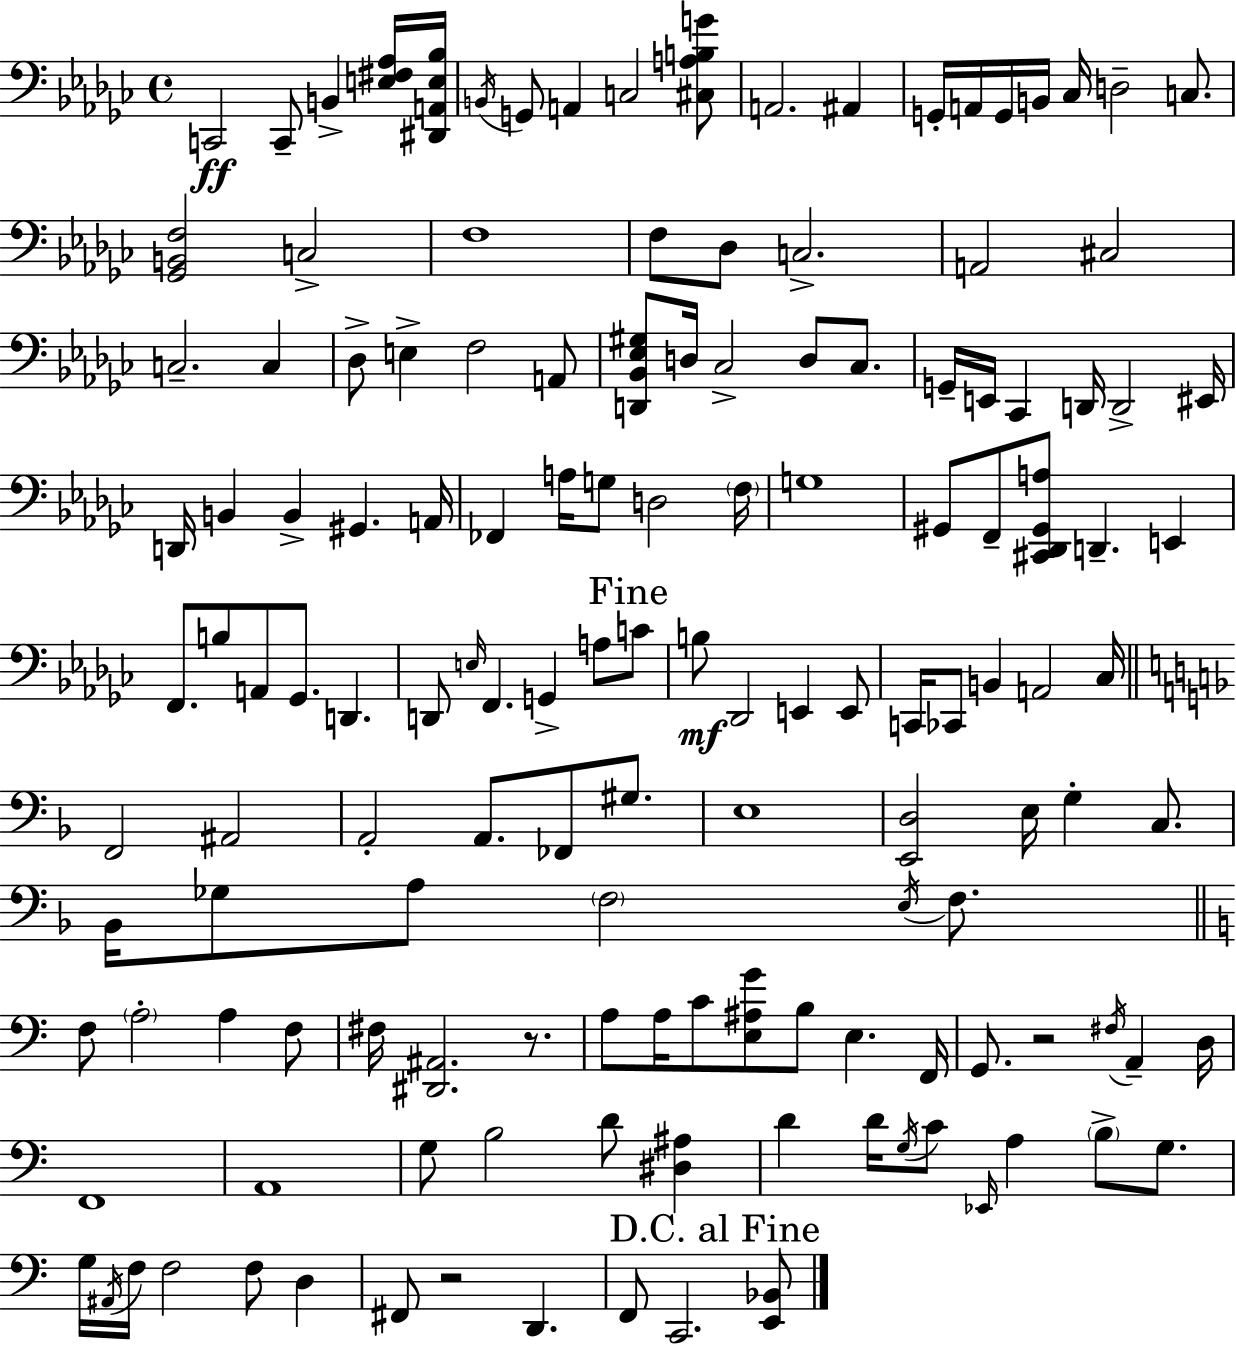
C2/h C2/e B2/q [E3,F#3,Ab3]/s [D#2,A2,E3,Bb3]/s {B2/s} G2/e A2/q C3/h [C#3,A3,B3,G4]/e A2/h. A#2/q G2/s A2/s G2/s B2/s Cb3/s D3/h C3/e. [Gb2,B2,F3]/h C3/h F3/w F3/e Db3/e C3/h. A2/h C#3/h C3/h. C3/q Db3/e E3/q F3/h A2/e [D2,Bb2,Eb3,G#3]/e D3/s Cb3/h D3/e Cb3/e. G2/s E2/s Cb2/q D2/s D2/h E#2/s D2/s B2/q B2/q G#2/q. A2/s Fb2/q A3/s G3/e D3/h F3/s G3/w G#2/e F2/e [C#2,Db2,G#2,A3]/e D2/q. E2/q F2/e. B3/e A2/e Gb2/e. D2/q. D2/e {E3/s} F2/q. G2/q A3/e C4/e B3/e Db2/h E2/q E2/e C2/s Cb2/e B2/q A2/h Cb3/s F2/h A#2/h A2/h A2/e. Fb2/e G#3/e. E3/w [E2,D3]/h E3/s G3/q C3/e. Bb2/s Gb3/e A3/e F3/h {E3/s} F3/e. F3/e A3/h A3/q F3/e F#3/s [D#2,A#2]/h. R/e. A3/e A3/s C4/e [E3,A#3,G4]/e B3/e E3/q. F2/s G2/e. R/h {F#3/s} A2/q D3/s F2/w A2/w G3/e B3/h D4/e [D#3,A#3]/q D4/q D4/s {G3/s} C4/e {Eb2/s} A3/q B3/e G3/e. G3/s {A#2/s} F3/s F3/h F3/e D3/q F#2/e R/h D2/q. F2/e C2/h. [E2,Bb2]/e